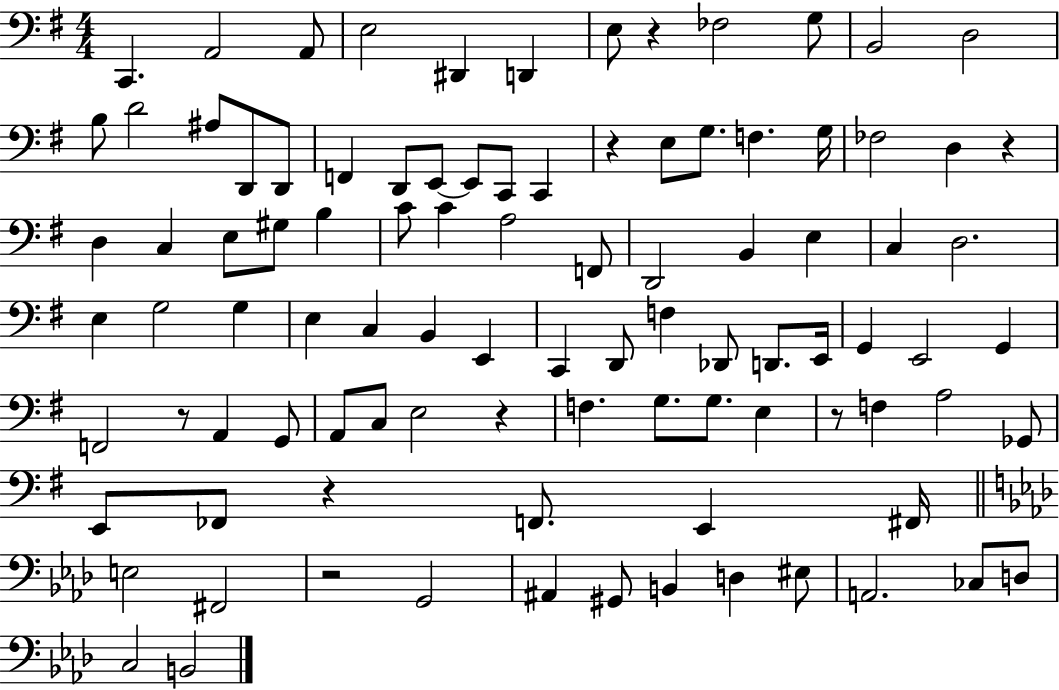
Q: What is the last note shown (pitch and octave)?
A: B2